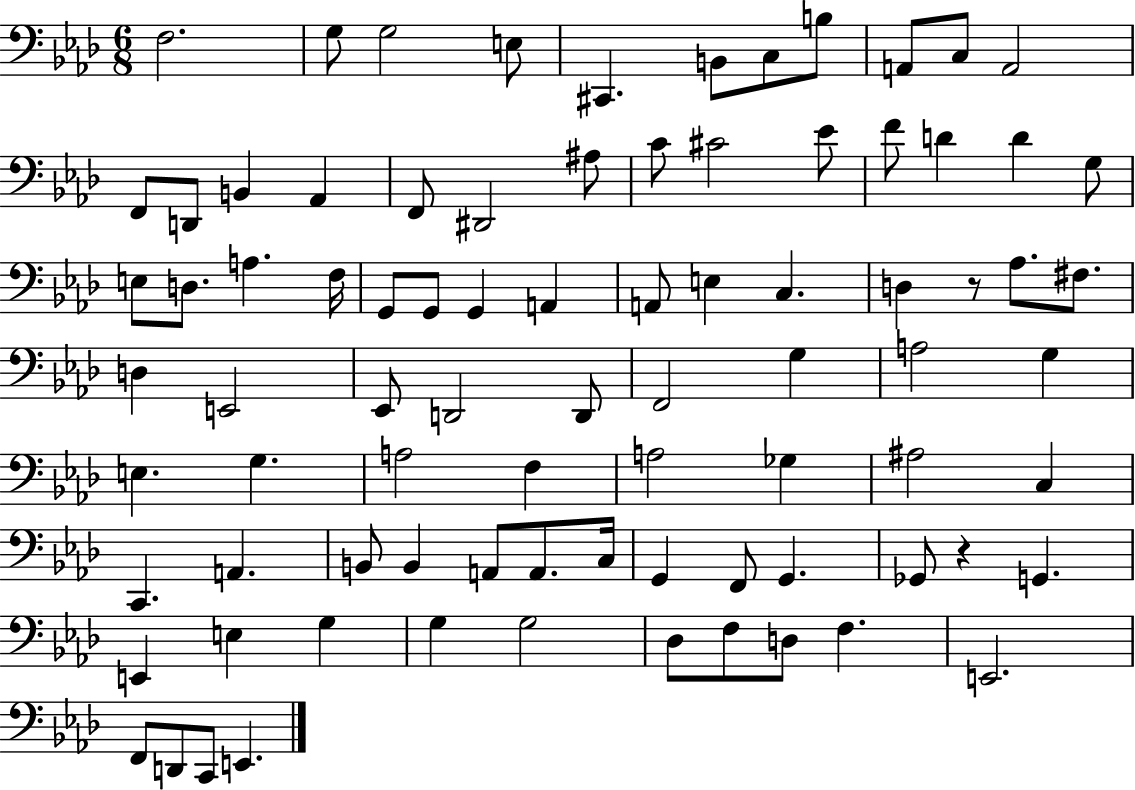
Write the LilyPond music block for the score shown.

{
  \clef bass
  \numericTimeSignature
  \time 6/8
  \key aes \major
  f2. | g8 g2 e8 | cis,4. b,8 c8 b8 | a,8 c8 a,2 | \break f,8 d,8 b,4 aes,4 | f,8 dis,2 ais8 | c'8 cis'2 ees'8 | f'8 d'4 d'4 g8 | \break e8 d8. a4. f16 | g,8 g,8 g,4 a,4 | a,8 e4 c4. | d4 r8 aes8. fis8. | \break d4 e,2 | ees,8 d,2 d,8 | f,2 g4 | a2 g4 | \break e4. g4. | a2 f4 | a2 ges4 | ais2 c4 | \break c,4. a,4. | b,8 b,4 a,8 a,8. c16 | g,4 f,8 g,4. | ges,8 r4 g,4. | \break e,4 e4 g4 | g4 g2 | des8 f8 d8 f4. | e,2. | \break f,8 d,8 c,8 e,4. | \bar "|."
}